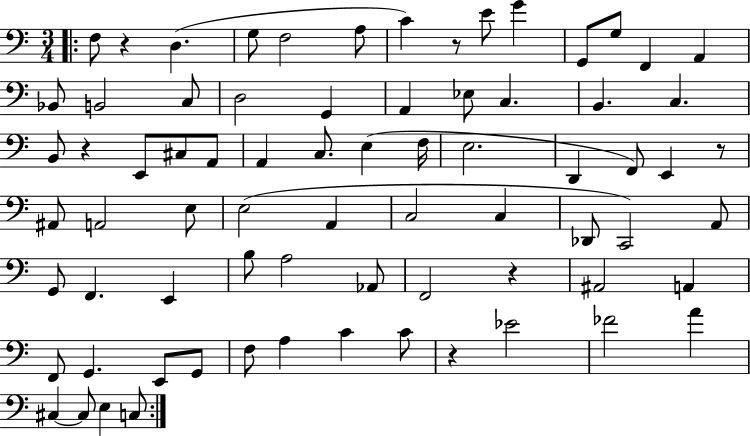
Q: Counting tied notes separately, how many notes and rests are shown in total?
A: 74